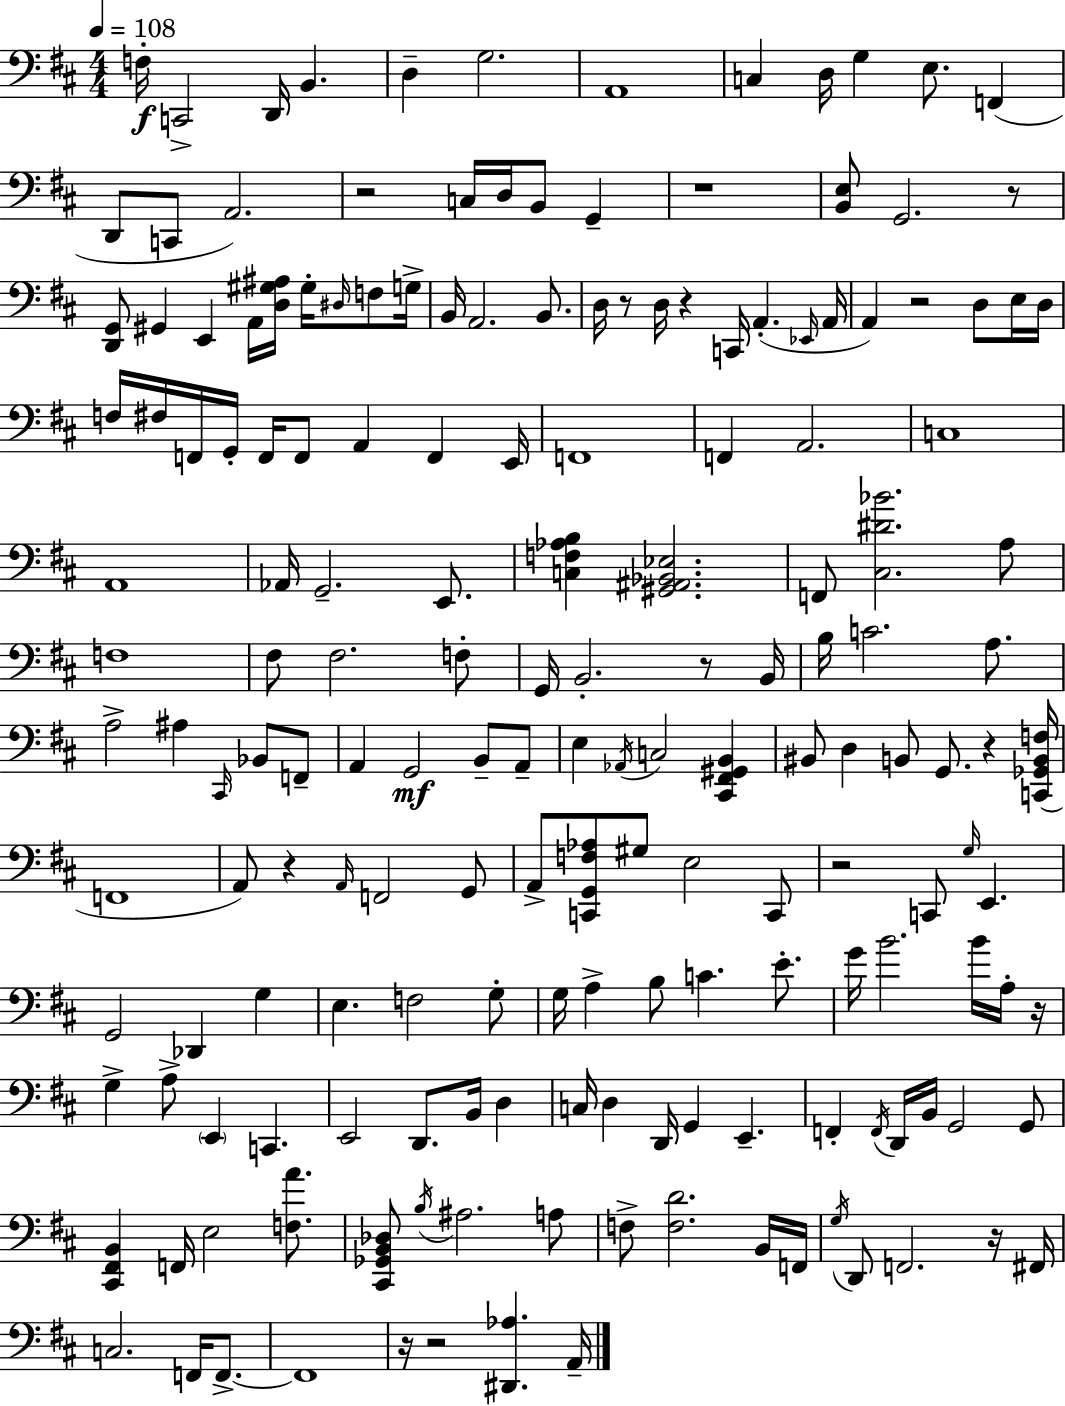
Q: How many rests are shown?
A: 14